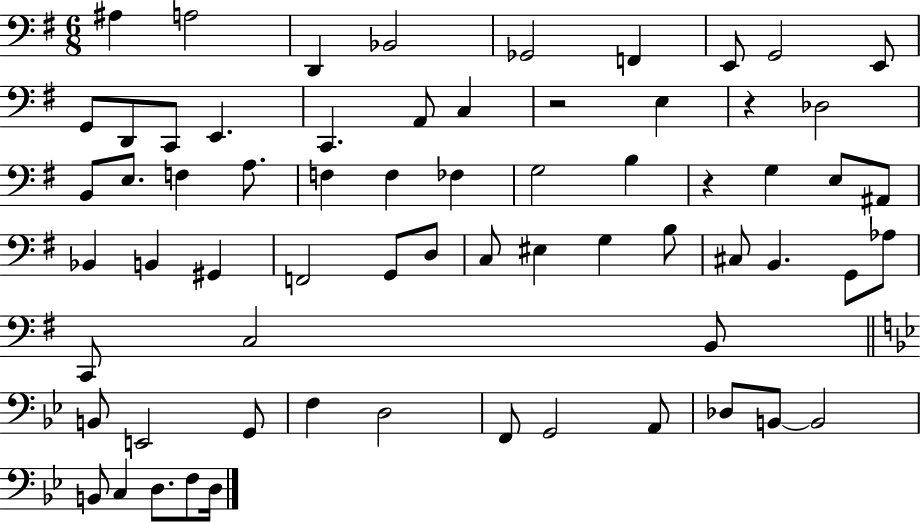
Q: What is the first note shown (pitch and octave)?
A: A#3